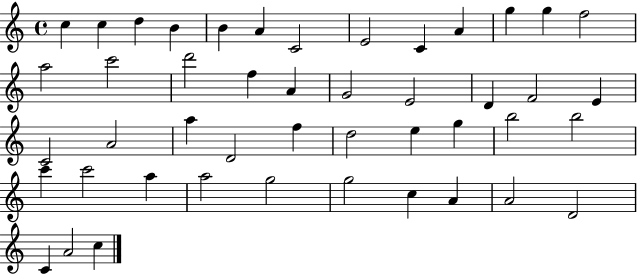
{
  \clef treble
  \time 4/4
  \defaultTimeSignature
  \key c \major
  c''4 c''4 d''4 b'4 | b'4 a'4 c'2 | e'2 c'4 a'4 | g''4 g''4 f''2 | \break a''2 c'''2 | d'''2 f''4 a'4 | g'2 e'2 | d'4 f'2 e'4 | \break c'2 a'2 | a''4 d'2 f''4 | d''2 e''4 g''4 | b''2 b''2 | \break c'''4 c'''2 a''4 | a''2 g''2 | g''2 c''4 a'4 | a'2 d'2 | \break c'4 a'2 c''4 | \bar "|."
}